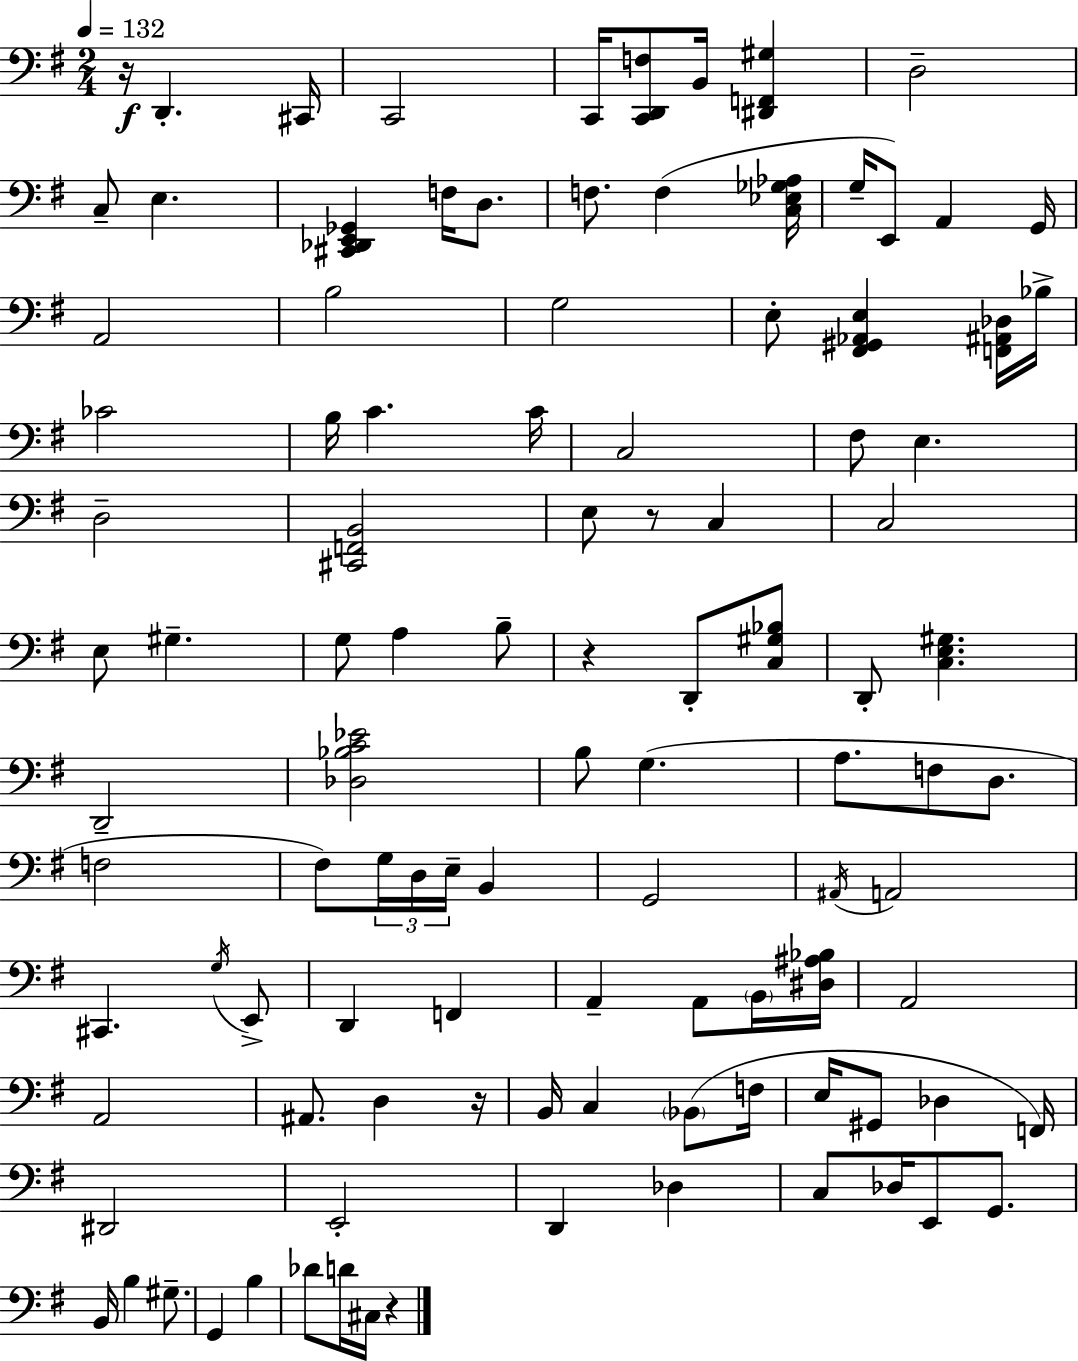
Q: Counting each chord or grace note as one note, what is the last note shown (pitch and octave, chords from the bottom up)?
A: C#3